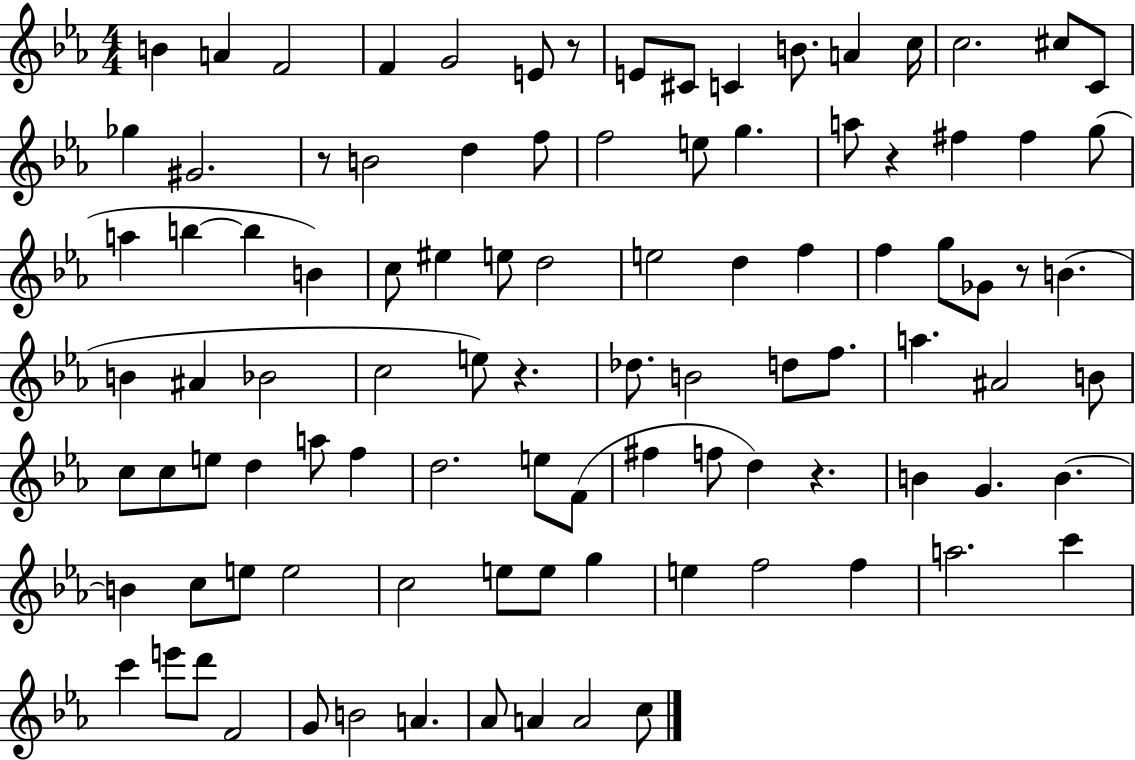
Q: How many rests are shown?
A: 6